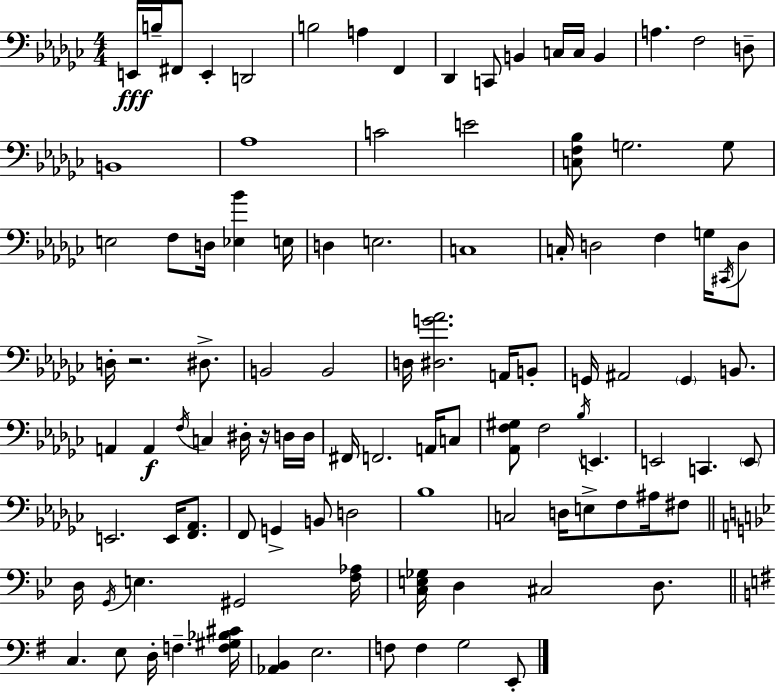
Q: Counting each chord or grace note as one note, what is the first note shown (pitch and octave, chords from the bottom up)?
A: E2